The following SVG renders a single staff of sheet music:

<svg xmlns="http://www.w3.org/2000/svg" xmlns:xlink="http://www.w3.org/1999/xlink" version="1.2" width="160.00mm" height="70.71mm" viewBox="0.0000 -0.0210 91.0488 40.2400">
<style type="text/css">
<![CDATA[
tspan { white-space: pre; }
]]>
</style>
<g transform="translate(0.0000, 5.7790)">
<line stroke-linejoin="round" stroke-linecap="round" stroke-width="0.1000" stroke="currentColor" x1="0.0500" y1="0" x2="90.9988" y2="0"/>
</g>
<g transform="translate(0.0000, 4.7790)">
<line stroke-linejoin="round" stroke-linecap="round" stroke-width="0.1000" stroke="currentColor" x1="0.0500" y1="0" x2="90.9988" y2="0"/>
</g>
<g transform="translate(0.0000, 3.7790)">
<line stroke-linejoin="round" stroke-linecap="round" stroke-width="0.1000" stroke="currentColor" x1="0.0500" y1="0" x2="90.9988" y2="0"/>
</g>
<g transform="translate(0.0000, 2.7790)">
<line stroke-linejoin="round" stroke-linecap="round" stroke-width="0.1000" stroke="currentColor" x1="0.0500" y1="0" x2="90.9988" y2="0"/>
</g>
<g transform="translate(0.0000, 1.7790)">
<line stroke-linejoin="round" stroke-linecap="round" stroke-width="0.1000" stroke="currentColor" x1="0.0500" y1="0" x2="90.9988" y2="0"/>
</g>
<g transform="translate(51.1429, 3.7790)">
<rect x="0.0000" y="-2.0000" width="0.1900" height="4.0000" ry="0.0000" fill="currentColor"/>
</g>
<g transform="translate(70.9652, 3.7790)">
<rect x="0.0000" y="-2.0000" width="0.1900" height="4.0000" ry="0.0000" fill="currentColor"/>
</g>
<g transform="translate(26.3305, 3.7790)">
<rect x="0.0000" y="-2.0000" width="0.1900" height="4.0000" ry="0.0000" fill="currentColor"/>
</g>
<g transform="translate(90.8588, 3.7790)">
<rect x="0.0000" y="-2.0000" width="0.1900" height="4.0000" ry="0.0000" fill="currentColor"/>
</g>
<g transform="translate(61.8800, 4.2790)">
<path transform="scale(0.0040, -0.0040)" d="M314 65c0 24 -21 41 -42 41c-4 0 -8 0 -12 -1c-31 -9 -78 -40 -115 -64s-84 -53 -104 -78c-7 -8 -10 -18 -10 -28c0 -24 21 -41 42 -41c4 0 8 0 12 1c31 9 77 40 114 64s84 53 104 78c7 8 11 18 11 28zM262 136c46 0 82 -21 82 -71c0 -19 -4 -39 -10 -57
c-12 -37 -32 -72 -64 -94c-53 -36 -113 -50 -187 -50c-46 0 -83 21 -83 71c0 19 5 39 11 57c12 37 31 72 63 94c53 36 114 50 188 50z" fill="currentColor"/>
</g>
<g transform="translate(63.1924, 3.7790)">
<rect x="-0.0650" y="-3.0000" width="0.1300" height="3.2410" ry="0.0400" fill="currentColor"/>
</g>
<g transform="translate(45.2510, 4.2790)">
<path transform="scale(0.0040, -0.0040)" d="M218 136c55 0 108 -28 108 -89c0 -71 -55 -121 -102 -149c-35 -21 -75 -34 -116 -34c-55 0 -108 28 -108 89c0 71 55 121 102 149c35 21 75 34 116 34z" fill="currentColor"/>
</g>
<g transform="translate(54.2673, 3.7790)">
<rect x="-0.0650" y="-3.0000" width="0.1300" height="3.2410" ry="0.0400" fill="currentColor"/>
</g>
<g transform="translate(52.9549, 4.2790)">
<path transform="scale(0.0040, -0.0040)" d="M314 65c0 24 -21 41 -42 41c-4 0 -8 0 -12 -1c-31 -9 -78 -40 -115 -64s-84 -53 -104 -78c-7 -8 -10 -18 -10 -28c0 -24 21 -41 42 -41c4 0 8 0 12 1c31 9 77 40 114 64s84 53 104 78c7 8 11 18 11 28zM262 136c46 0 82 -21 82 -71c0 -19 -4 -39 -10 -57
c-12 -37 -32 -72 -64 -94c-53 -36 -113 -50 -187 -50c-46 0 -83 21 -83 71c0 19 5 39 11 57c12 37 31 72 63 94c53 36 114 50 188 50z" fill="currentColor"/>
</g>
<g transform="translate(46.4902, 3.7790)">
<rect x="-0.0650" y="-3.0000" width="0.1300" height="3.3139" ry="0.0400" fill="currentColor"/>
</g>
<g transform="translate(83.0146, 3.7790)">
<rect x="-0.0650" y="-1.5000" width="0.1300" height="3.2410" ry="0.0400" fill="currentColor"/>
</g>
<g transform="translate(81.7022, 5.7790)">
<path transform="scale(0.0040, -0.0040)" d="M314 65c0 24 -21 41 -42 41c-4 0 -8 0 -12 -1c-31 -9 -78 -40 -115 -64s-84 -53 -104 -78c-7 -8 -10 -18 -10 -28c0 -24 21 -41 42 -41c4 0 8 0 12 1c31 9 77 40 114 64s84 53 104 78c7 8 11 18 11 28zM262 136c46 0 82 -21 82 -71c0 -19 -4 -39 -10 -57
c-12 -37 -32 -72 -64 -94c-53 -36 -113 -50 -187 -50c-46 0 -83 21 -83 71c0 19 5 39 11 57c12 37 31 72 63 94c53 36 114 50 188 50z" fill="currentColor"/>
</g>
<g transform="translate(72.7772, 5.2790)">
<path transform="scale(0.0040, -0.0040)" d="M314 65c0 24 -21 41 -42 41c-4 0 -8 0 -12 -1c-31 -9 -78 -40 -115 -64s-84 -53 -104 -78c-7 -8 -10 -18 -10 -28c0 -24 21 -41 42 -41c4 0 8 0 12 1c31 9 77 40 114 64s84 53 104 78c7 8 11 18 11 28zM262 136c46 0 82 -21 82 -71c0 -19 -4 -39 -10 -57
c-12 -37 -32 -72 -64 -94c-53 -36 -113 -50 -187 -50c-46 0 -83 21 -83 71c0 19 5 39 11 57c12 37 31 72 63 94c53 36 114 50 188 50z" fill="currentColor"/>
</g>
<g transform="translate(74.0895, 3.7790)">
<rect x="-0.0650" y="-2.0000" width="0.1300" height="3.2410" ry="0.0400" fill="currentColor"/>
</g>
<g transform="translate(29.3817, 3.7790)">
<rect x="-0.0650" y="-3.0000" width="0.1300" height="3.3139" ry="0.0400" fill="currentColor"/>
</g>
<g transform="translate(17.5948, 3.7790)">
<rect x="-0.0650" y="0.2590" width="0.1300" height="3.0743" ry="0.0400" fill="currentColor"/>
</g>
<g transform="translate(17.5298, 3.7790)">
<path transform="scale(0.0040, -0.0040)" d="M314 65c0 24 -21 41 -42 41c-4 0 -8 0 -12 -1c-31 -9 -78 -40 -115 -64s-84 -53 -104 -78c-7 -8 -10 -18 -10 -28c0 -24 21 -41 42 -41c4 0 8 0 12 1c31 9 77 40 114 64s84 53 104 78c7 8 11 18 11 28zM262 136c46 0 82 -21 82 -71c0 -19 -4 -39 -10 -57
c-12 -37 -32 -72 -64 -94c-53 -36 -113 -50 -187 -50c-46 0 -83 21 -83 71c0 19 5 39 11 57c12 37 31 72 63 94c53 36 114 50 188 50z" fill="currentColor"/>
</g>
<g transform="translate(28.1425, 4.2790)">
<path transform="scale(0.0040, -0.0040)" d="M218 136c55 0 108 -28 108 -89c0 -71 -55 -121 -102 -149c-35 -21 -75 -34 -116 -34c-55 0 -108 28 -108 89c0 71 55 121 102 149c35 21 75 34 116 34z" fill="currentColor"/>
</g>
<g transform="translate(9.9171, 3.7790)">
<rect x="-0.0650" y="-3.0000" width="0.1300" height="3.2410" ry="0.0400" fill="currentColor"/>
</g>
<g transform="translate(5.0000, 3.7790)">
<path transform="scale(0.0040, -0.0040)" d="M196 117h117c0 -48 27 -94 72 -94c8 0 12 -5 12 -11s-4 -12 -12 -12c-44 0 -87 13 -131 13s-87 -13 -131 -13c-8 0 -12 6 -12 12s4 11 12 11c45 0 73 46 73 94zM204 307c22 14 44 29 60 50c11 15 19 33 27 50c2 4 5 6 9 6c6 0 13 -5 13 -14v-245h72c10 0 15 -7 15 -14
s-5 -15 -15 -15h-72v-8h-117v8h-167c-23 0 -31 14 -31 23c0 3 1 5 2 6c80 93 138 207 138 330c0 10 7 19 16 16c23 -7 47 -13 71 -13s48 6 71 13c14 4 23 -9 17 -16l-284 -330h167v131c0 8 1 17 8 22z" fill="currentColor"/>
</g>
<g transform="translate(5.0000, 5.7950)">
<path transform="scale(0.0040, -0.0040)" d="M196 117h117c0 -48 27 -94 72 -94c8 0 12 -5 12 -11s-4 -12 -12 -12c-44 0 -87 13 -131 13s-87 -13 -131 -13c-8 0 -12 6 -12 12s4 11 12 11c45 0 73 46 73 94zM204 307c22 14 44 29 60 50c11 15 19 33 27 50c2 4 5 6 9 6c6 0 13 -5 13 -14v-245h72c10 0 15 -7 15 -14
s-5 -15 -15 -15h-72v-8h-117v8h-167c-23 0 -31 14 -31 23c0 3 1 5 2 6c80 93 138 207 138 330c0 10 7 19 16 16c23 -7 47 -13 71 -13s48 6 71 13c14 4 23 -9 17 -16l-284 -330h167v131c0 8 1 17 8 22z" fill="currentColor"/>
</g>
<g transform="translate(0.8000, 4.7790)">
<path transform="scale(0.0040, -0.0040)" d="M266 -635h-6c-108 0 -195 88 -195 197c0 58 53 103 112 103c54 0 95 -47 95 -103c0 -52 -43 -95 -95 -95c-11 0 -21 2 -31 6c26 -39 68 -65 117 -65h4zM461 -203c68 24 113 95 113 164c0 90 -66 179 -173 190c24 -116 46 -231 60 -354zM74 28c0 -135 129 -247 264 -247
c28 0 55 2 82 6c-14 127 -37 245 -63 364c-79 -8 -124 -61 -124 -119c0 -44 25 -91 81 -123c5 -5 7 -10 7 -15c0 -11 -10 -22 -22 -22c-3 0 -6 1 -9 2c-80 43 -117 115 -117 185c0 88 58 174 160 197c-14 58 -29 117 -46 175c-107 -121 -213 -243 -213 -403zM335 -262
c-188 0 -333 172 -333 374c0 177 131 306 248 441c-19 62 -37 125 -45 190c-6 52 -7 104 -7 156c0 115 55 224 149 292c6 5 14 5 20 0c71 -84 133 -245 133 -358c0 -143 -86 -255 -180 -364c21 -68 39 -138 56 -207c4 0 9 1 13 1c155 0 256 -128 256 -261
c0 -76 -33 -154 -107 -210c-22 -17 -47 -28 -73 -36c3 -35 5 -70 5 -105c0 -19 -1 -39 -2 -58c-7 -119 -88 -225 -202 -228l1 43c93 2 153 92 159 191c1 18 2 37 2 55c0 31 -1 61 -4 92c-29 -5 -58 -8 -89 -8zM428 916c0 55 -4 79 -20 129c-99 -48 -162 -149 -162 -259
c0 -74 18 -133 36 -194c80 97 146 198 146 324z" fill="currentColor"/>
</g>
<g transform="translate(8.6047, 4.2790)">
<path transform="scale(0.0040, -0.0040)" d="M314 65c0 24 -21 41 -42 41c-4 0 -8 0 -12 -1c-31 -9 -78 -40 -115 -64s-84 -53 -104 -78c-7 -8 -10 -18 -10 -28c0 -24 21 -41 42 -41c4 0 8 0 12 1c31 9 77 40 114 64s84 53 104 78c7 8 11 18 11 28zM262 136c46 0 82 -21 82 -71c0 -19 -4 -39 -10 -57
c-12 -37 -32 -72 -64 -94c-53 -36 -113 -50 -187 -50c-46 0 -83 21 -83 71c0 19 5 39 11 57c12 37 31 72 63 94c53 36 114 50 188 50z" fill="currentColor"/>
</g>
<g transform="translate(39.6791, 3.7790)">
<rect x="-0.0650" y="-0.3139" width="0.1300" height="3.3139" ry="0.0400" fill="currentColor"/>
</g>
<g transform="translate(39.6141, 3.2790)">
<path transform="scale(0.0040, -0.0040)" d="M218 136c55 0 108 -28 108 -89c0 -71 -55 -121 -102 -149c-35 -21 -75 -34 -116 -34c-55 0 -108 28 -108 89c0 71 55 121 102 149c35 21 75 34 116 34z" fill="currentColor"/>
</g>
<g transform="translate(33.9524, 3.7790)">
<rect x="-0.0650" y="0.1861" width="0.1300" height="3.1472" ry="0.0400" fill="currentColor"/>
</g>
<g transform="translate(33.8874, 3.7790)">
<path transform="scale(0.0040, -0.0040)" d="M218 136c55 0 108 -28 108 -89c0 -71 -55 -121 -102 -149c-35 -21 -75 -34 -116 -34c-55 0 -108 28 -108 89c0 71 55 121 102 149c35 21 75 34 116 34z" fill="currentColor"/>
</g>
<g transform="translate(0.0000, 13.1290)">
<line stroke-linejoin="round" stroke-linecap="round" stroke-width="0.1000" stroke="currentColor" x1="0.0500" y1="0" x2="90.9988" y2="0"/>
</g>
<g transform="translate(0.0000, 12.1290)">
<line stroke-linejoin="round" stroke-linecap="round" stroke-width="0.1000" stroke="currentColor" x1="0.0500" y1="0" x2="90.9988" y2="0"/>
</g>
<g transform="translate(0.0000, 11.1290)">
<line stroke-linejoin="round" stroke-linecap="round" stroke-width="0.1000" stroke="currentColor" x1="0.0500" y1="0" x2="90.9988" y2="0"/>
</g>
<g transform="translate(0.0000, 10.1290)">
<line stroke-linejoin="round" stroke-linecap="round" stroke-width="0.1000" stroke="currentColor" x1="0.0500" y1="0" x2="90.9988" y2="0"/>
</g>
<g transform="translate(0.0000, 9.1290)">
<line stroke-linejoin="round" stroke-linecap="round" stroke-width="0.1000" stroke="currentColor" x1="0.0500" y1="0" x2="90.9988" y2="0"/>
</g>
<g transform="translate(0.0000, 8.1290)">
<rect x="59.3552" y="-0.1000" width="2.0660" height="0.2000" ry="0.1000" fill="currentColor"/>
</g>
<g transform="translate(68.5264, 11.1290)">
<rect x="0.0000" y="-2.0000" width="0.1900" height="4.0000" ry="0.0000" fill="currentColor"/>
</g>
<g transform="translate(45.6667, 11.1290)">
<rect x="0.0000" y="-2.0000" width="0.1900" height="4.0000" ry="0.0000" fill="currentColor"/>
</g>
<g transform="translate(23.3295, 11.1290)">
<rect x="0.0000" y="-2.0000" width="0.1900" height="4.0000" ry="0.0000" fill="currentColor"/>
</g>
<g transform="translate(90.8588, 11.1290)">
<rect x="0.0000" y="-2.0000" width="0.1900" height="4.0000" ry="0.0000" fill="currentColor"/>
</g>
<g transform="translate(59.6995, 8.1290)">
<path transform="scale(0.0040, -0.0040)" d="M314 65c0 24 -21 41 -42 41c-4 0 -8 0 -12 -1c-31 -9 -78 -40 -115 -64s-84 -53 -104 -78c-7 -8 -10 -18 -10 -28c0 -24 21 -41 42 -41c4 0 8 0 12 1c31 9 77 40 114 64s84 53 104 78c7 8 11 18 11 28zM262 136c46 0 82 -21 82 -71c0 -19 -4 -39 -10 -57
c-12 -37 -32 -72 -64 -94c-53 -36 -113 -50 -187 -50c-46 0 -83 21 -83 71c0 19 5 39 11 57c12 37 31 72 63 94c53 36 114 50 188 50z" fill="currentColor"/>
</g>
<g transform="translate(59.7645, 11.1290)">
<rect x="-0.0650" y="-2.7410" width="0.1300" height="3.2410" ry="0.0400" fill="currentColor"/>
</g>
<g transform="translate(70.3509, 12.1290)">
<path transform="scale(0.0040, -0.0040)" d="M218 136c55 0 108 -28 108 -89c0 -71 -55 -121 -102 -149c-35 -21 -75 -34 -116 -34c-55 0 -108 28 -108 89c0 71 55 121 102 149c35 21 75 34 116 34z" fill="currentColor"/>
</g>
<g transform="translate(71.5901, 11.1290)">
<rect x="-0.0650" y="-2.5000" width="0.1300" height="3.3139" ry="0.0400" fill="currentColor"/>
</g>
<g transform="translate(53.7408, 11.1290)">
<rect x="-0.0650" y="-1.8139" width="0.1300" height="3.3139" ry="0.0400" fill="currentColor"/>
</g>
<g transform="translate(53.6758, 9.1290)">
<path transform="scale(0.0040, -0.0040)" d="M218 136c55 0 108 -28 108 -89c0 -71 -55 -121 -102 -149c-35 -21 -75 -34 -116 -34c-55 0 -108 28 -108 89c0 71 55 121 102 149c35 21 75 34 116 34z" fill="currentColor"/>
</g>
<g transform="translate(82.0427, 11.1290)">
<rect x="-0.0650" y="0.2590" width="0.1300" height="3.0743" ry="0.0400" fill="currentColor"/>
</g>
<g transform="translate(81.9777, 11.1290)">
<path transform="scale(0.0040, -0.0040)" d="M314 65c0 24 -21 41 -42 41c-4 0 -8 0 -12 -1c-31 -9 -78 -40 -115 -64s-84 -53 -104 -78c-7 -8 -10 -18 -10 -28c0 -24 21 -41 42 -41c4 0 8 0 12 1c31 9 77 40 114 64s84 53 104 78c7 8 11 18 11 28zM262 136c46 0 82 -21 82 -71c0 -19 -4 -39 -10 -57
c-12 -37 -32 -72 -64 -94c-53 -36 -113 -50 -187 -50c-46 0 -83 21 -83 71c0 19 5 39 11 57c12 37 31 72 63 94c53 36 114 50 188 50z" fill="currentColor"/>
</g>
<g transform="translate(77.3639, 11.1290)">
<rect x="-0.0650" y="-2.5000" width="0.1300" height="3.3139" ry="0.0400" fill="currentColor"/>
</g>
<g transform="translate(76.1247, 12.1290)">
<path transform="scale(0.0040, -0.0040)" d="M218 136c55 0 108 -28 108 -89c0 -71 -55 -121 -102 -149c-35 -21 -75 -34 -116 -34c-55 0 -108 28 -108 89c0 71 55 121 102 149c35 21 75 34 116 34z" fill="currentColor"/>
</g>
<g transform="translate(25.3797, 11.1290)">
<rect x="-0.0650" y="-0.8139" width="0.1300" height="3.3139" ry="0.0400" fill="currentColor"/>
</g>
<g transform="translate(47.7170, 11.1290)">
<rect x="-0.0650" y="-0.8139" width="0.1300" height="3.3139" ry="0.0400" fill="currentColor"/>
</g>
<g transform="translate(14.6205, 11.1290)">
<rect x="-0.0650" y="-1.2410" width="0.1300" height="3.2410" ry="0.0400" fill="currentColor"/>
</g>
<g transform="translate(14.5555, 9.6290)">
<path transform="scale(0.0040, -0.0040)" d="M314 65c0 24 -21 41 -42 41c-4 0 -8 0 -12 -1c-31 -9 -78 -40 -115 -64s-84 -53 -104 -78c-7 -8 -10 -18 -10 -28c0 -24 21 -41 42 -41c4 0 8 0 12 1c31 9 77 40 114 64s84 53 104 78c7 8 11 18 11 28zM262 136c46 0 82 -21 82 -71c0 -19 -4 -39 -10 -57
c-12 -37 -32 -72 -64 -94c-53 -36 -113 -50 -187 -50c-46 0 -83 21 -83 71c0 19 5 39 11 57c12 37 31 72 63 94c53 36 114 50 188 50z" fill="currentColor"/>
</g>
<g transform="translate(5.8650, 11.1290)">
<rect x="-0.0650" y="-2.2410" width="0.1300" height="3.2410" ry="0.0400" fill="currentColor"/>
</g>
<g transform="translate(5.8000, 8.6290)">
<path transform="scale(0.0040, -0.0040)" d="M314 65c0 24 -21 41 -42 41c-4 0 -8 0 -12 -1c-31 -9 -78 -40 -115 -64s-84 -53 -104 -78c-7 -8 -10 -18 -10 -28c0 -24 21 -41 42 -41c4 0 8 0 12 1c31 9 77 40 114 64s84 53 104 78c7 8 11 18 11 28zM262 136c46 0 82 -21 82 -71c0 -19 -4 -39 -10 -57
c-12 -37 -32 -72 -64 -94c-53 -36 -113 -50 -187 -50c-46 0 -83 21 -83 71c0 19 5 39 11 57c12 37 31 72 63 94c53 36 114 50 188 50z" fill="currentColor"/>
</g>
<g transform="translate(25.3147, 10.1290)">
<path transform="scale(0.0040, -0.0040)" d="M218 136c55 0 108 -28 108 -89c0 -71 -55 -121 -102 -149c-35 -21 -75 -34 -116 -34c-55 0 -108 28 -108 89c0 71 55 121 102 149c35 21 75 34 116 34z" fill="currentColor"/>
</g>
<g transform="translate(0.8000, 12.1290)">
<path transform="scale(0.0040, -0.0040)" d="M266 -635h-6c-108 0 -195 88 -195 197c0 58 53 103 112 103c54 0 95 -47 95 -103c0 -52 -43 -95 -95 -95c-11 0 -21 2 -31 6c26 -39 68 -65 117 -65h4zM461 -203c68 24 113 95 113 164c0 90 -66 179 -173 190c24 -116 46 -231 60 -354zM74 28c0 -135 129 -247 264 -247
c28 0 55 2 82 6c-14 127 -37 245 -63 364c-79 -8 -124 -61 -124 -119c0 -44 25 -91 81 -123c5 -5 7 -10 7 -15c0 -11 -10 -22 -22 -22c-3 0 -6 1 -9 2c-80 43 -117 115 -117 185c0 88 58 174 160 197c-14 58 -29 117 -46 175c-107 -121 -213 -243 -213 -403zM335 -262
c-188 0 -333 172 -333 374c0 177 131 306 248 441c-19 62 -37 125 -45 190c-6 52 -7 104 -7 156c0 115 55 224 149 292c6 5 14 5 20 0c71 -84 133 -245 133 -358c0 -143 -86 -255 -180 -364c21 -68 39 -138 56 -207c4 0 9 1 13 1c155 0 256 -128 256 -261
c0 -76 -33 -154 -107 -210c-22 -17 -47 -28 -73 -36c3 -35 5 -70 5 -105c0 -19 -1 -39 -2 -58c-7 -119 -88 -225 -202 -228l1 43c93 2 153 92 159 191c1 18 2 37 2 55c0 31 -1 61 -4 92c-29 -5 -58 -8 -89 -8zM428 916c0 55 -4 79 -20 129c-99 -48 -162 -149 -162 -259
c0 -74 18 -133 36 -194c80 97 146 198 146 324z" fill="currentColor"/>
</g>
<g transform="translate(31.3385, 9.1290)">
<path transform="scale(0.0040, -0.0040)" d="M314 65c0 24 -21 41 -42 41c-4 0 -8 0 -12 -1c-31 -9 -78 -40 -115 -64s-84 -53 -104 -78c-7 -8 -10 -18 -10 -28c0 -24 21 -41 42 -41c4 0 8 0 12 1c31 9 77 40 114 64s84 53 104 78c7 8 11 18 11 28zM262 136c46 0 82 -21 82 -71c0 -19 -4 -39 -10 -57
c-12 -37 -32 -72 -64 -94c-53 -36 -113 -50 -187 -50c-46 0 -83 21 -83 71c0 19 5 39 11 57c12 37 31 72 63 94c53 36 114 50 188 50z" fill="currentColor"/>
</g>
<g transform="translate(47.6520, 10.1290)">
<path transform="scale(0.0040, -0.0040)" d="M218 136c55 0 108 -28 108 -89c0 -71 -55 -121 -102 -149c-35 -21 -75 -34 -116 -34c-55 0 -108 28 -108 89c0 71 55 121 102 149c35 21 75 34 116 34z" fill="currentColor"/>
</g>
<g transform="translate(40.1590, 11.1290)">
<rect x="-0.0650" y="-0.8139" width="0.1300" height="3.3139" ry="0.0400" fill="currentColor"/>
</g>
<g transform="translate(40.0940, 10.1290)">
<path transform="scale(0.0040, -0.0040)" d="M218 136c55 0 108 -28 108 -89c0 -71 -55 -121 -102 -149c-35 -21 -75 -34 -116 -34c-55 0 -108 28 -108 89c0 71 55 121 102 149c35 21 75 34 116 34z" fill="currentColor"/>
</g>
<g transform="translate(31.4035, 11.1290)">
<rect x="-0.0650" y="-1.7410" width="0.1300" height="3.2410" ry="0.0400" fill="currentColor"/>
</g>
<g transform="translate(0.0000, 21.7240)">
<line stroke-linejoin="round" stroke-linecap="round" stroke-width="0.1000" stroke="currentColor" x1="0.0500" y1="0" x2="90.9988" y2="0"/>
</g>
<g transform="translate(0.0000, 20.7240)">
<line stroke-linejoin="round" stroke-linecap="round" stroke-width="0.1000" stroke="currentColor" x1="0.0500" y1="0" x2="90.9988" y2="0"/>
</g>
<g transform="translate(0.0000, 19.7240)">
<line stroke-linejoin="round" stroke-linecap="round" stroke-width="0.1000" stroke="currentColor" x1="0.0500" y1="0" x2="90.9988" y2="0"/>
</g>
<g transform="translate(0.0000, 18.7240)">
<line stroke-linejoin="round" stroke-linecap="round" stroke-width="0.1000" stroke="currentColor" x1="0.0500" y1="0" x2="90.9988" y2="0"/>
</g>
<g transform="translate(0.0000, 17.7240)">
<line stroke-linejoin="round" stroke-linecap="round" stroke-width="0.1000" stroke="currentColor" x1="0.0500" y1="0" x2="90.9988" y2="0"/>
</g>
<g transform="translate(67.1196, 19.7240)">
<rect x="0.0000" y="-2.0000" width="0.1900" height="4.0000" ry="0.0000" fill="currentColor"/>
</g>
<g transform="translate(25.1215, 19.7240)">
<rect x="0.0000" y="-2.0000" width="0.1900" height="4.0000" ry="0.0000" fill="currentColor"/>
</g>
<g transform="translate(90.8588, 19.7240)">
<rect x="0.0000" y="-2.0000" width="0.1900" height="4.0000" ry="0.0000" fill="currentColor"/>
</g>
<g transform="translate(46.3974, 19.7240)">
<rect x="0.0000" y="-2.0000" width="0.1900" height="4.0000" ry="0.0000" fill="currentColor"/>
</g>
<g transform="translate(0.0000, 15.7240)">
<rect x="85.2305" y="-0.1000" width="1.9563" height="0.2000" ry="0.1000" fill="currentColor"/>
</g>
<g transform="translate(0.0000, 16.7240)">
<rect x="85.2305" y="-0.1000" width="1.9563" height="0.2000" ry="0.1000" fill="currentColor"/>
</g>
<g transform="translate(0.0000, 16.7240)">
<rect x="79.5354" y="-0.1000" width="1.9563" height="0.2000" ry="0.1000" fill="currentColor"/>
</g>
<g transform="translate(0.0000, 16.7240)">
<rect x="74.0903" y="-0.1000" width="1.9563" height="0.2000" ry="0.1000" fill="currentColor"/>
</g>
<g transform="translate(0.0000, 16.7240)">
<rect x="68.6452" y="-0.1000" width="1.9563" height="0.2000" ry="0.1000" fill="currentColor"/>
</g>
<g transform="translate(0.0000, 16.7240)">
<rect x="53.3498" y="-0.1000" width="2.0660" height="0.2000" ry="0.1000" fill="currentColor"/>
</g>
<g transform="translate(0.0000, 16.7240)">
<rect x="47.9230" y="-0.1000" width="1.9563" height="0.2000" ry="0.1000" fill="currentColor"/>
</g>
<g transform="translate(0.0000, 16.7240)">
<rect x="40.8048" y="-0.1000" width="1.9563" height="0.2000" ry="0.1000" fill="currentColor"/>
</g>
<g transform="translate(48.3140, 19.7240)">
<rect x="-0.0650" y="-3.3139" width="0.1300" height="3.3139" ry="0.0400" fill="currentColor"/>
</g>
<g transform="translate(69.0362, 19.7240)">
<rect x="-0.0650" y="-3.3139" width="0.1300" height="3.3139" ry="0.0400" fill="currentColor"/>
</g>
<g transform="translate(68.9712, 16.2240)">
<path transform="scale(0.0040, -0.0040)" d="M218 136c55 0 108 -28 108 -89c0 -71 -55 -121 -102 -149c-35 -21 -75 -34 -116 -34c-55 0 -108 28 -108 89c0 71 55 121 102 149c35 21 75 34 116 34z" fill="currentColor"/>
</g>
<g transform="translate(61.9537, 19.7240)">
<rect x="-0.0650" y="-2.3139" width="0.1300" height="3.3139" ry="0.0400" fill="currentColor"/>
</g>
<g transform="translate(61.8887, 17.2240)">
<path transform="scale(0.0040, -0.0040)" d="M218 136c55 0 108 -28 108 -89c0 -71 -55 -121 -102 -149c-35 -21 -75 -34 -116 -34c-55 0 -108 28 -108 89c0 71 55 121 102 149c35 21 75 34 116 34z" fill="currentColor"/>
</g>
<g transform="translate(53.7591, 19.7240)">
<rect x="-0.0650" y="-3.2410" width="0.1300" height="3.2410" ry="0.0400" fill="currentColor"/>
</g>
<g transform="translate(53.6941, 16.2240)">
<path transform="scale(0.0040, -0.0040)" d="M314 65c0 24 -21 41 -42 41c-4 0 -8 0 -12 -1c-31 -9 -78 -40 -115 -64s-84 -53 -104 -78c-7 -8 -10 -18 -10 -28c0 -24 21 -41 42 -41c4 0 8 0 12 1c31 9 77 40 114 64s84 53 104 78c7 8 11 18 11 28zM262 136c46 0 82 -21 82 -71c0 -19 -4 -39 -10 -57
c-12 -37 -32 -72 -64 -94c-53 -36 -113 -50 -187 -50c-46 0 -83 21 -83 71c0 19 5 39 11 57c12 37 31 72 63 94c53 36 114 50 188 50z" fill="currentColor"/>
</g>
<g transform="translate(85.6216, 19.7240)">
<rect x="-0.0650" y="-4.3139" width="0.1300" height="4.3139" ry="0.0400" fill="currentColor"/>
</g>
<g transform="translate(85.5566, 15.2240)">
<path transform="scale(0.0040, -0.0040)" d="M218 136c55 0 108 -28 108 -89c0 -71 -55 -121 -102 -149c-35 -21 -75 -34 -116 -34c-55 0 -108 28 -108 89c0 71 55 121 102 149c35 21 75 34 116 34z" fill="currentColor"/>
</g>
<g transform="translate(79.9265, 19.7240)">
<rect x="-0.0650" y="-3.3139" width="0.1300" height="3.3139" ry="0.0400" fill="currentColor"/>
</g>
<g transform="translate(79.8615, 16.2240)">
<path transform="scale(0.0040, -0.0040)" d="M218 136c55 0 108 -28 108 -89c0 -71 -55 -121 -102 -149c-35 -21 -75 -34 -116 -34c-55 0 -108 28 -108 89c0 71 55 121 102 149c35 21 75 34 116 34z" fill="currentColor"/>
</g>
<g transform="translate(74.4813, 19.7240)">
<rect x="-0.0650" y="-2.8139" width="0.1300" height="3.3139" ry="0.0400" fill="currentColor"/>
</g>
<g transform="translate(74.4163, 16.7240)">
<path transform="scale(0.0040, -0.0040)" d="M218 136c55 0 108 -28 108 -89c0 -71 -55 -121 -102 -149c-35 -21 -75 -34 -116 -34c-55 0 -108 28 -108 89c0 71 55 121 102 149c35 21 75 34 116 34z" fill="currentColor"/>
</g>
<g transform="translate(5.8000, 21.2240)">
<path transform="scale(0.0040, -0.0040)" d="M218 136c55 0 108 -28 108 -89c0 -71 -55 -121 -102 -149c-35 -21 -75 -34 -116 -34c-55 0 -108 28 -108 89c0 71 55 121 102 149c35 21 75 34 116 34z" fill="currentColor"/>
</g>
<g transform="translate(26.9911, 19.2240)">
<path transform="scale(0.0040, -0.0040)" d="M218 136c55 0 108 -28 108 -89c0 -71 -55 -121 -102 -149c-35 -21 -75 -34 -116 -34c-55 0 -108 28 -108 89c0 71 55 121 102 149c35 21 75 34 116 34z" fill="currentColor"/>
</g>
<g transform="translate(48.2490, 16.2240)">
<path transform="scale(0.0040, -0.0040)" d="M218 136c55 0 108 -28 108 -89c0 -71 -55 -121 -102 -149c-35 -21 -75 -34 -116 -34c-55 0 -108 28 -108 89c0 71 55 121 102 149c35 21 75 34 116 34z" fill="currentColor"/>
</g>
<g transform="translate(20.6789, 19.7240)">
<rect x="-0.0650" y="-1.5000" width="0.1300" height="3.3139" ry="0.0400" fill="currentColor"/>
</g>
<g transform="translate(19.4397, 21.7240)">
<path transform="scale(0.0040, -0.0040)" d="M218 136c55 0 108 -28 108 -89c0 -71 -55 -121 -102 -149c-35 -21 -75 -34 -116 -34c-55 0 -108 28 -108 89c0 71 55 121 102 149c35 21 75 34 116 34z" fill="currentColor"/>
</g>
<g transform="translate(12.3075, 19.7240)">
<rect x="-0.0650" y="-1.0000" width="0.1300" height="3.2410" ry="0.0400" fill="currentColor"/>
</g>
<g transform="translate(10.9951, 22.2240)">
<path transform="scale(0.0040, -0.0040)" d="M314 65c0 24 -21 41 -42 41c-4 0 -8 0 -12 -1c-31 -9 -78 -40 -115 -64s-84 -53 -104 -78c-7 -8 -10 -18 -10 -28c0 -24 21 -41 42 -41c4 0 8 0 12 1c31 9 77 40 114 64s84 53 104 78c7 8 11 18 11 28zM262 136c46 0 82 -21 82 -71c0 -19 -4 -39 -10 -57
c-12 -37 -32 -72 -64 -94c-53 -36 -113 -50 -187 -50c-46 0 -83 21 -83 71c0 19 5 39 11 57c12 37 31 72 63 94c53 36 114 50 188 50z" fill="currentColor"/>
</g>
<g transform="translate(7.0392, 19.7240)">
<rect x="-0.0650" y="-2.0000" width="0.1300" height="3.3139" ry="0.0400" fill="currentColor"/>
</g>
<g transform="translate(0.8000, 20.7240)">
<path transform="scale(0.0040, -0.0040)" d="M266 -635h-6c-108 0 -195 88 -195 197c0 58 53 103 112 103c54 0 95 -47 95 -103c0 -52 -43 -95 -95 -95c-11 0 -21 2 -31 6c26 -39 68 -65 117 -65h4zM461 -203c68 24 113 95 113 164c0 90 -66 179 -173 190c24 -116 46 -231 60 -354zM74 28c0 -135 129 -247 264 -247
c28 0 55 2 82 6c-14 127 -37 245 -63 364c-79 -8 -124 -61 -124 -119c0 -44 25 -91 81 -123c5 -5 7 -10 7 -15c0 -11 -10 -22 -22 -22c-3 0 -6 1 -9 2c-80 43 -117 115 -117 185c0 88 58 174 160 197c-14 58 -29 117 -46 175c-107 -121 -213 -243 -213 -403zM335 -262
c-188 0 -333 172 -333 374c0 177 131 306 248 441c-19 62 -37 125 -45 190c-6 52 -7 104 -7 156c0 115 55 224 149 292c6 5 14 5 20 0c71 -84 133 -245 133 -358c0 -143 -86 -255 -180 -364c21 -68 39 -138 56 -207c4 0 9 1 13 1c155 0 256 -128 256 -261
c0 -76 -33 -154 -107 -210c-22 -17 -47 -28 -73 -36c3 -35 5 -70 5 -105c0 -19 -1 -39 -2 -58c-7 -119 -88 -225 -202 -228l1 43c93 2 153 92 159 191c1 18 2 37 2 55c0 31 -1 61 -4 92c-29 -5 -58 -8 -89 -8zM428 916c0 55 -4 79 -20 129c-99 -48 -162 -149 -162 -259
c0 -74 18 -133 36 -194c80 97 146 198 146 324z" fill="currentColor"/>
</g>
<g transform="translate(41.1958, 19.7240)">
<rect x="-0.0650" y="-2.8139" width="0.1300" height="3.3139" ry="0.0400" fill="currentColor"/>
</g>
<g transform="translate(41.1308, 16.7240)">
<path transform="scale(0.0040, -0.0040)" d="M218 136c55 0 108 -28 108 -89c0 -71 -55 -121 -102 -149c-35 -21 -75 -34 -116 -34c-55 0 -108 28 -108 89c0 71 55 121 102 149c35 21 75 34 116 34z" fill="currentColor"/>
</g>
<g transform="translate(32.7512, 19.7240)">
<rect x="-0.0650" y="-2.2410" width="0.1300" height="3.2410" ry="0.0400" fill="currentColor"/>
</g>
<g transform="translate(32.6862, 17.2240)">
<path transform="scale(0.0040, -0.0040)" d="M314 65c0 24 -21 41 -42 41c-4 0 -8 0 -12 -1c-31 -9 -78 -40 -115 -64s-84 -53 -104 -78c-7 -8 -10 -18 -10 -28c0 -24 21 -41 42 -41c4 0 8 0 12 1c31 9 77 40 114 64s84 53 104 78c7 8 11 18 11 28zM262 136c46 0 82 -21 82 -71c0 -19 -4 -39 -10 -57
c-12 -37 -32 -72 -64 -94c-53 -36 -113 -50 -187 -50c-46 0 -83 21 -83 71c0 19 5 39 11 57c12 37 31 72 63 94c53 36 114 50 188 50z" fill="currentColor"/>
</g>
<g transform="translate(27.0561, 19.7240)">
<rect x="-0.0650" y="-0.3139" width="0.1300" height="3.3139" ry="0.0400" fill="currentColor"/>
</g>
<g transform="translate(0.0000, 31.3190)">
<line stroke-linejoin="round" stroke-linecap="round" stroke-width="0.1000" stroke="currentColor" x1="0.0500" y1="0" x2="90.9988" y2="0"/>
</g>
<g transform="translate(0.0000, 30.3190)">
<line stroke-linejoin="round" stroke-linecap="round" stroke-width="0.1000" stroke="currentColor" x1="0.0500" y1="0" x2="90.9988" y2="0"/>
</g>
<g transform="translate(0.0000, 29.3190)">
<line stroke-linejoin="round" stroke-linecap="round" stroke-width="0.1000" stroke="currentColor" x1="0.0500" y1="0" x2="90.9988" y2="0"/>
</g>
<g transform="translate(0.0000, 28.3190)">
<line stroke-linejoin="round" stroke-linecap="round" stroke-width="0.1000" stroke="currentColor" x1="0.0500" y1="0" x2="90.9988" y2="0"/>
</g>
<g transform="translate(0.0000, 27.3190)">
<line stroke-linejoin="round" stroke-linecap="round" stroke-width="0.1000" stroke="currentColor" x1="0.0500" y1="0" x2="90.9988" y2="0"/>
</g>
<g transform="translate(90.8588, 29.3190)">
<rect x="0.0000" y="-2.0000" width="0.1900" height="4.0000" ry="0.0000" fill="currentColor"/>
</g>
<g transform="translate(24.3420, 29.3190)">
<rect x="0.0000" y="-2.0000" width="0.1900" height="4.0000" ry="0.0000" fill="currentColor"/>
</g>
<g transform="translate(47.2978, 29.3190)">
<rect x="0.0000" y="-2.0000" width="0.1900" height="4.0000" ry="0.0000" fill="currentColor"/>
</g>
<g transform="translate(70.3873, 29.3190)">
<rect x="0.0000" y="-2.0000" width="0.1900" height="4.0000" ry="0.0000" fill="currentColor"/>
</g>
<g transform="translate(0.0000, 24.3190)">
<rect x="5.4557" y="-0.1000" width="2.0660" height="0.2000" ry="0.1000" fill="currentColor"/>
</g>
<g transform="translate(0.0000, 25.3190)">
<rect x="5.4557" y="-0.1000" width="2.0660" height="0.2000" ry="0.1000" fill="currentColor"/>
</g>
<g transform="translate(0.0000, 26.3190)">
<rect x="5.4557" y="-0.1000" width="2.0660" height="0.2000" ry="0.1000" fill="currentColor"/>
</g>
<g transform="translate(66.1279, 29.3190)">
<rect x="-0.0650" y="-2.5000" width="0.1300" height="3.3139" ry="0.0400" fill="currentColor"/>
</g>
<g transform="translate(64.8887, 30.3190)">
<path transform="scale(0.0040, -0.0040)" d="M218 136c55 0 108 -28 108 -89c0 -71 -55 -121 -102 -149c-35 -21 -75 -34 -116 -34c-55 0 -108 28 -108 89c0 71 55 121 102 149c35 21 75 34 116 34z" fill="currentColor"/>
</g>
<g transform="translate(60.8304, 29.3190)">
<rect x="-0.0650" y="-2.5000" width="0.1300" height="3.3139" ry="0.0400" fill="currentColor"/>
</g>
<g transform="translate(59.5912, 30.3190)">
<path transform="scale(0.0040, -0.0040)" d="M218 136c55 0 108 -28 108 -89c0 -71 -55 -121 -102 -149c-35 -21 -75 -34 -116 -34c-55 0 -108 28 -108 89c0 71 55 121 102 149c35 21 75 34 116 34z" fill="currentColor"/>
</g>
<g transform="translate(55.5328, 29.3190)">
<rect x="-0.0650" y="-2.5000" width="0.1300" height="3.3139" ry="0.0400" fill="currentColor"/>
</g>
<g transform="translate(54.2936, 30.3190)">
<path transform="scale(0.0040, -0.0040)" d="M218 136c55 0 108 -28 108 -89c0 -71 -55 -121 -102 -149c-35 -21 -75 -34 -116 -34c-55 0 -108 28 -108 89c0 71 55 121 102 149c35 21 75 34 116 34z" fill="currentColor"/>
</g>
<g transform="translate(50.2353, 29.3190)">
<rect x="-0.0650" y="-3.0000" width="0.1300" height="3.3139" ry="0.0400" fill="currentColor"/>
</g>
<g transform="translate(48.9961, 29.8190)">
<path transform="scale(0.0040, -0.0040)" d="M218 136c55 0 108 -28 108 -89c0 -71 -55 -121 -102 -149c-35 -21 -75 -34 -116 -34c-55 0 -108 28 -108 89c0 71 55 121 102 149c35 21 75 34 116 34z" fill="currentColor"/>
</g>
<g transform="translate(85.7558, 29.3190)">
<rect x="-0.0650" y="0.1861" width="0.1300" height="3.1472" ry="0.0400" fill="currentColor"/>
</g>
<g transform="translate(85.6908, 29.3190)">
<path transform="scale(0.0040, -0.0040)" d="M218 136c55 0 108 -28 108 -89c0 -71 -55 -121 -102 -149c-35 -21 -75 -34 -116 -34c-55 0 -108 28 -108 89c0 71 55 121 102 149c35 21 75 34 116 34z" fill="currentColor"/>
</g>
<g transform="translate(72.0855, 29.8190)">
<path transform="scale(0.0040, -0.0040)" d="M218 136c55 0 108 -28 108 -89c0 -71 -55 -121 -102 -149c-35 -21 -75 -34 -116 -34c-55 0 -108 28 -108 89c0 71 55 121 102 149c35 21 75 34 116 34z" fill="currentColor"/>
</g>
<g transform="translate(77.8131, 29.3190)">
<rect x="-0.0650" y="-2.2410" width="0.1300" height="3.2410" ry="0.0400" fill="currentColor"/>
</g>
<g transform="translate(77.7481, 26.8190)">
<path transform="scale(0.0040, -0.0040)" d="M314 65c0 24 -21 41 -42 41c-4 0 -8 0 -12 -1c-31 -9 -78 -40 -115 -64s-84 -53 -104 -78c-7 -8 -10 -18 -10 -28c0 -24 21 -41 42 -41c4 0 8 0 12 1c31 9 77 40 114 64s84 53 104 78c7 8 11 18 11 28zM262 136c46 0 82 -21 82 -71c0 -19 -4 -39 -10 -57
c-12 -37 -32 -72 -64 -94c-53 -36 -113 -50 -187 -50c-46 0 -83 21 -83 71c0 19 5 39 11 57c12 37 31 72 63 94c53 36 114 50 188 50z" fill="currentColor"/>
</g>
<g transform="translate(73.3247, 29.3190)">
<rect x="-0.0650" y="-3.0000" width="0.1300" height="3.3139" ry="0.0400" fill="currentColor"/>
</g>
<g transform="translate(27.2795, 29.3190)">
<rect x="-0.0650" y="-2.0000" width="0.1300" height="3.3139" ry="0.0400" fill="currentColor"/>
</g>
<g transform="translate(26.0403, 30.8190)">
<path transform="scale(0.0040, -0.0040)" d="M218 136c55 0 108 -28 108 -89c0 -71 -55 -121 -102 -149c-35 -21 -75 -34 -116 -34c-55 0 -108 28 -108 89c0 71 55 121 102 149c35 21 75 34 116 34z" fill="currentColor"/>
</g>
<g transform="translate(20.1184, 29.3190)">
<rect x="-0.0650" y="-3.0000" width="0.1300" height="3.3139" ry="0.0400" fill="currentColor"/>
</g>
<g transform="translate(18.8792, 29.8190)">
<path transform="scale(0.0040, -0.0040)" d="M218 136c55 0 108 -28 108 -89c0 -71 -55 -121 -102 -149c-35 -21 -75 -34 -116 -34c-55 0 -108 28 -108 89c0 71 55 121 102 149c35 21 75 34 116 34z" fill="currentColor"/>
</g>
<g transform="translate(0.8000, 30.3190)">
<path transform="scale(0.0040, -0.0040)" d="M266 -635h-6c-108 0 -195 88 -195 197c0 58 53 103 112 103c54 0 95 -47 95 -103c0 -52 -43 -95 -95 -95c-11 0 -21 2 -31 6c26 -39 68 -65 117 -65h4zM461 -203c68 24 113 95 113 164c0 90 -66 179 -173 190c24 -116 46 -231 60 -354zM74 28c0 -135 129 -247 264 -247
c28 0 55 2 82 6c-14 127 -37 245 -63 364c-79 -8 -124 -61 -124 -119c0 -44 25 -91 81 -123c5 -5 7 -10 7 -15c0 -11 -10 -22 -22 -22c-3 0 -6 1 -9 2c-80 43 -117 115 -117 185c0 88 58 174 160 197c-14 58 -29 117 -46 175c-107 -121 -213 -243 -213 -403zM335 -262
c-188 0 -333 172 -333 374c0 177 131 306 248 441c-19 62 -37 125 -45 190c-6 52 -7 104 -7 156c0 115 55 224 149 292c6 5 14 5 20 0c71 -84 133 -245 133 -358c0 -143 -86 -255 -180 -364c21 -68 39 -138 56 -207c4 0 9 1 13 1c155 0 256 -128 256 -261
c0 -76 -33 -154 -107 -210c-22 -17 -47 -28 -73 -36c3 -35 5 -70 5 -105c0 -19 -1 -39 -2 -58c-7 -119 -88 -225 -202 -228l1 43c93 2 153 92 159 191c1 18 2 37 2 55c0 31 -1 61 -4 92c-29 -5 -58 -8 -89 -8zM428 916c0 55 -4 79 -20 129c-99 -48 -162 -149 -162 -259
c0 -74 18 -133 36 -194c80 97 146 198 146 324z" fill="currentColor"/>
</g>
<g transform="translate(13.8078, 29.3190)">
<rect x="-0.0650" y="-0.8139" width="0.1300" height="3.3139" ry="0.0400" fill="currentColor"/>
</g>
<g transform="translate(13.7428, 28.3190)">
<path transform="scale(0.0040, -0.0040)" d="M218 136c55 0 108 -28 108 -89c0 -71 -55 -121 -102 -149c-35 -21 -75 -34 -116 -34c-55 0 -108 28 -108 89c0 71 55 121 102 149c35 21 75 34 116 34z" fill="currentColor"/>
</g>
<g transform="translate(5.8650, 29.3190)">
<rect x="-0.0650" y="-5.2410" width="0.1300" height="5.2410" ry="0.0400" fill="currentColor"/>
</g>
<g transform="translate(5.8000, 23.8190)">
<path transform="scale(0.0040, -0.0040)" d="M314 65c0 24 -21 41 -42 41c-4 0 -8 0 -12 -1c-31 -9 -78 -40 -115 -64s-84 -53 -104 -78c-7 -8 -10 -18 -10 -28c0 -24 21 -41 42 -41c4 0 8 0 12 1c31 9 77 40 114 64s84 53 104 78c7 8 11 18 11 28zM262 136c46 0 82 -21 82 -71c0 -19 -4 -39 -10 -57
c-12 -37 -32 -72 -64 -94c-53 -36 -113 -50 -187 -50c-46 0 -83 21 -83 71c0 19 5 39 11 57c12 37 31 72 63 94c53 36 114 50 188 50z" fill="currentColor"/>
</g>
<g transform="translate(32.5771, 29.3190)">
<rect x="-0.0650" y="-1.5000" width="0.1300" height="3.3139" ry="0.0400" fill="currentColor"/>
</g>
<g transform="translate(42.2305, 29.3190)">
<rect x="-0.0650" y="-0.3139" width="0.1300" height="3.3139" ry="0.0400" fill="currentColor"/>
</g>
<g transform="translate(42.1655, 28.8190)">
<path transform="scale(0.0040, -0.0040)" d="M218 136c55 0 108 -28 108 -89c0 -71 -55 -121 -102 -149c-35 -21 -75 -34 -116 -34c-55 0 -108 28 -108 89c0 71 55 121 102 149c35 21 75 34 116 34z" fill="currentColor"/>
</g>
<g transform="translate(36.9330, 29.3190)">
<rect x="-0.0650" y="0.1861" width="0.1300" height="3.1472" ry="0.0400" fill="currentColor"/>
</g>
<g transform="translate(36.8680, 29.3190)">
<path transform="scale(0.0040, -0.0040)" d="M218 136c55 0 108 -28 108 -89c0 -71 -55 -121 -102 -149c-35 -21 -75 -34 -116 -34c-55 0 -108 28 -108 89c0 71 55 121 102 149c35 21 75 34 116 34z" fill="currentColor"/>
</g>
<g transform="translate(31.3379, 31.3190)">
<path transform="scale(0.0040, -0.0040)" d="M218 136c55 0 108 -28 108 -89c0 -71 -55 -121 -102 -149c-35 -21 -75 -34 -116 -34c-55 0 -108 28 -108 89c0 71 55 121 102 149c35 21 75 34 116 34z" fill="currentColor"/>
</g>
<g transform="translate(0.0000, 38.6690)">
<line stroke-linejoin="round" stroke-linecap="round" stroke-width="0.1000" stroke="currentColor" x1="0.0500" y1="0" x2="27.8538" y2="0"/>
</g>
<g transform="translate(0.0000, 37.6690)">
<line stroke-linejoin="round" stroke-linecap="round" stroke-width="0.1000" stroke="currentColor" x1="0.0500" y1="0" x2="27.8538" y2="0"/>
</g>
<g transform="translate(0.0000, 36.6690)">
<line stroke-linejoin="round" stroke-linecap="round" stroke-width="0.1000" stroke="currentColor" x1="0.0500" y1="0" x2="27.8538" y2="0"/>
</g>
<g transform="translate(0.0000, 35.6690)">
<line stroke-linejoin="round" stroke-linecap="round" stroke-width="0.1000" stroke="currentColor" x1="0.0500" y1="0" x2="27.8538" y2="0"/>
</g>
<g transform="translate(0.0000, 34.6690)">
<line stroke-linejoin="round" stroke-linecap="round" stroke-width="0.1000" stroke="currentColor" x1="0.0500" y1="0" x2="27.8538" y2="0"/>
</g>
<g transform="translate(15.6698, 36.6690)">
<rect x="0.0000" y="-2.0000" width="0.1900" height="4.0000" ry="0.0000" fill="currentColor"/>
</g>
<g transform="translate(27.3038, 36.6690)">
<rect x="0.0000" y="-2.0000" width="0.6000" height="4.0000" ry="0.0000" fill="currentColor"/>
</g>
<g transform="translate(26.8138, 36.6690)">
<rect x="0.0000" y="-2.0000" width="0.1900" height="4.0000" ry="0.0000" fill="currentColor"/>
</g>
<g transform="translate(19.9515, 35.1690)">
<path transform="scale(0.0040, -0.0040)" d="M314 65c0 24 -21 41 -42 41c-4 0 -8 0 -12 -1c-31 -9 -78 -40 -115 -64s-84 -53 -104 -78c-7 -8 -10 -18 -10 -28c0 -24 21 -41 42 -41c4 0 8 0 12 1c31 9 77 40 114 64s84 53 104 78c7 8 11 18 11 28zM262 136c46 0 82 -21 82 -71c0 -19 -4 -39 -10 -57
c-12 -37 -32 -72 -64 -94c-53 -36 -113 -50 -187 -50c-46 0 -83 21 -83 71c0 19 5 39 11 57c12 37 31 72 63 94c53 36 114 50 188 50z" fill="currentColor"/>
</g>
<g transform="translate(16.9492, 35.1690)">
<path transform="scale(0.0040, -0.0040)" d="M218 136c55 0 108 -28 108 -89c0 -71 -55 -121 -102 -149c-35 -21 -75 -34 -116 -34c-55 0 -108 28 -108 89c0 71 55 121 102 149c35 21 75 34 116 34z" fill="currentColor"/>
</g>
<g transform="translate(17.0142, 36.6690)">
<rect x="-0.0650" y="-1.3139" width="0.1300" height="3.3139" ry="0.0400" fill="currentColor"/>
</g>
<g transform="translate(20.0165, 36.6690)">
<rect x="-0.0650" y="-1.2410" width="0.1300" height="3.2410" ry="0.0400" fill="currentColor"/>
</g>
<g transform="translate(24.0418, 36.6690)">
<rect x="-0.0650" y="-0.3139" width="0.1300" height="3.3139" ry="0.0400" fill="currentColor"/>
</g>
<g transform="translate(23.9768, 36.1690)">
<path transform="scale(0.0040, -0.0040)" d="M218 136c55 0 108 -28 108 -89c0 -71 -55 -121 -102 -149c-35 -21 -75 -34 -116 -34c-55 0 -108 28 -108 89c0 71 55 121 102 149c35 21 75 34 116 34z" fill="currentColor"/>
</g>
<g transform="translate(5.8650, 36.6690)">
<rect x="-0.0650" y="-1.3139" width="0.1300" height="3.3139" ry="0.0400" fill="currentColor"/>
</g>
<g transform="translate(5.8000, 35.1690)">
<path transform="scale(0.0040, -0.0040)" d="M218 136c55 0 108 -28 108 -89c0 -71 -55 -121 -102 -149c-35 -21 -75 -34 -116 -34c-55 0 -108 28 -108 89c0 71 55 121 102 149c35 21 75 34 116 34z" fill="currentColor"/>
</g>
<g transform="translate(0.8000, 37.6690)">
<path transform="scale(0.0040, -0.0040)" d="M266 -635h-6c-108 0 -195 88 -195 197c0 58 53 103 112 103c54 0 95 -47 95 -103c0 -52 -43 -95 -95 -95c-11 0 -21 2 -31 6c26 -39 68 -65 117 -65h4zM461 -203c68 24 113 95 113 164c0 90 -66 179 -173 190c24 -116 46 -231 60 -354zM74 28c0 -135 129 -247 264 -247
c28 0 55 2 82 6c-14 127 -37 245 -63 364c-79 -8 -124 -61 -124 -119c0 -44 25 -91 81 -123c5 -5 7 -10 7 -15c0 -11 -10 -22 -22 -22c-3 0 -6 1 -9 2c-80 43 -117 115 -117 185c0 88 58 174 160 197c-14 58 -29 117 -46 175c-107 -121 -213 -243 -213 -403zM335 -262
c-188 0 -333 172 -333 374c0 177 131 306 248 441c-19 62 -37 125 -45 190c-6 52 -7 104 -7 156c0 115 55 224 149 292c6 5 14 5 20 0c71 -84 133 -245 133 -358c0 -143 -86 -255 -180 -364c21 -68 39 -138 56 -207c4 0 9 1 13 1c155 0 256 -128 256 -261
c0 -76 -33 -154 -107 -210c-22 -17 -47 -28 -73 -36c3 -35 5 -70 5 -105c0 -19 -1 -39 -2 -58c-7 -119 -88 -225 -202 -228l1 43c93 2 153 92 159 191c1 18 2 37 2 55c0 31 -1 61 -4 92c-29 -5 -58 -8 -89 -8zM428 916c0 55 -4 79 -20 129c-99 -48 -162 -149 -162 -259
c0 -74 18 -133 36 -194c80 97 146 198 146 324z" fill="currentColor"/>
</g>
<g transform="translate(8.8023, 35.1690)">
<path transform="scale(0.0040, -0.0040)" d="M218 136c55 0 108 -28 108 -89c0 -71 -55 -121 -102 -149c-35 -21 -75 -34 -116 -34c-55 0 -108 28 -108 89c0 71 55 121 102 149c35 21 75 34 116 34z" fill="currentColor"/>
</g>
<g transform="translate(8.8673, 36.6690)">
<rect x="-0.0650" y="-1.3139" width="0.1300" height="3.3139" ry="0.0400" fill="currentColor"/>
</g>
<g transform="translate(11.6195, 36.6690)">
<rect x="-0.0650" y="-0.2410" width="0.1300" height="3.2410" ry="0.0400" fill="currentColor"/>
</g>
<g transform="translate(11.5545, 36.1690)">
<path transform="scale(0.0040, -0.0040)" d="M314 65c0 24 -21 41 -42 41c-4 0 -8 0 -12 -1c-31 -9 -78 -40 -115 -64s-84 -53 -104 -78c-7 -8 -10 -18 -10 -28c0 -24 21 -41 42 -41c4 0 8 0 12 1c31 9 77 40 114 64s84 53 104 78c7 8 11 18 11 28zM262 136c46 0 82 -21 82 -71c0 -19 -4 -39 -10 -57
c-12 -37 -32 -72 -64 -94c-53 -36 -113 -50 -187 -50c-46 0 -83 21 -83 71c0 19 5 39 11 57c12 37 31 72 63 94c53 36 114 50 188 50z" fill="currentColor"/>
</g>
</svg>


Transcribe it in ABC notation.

X:1
T:
M:4/4
L:1/8
K:C
A4 B4 | A2 B2 c2 A2 | A4 A4 | F4 E4 |
g4 e4 | d2 f4 d2 | d2 f2 a4 | G2 G2 B4 |
F2 D4 E2 | c2 g4 a2 | b2 b4 g2 | b2 a2 b2 d'2 |
f'4 d2 A2 | F2 E2 B2 c2 | A2 G2 G2 G2 | A2 g4 B2 |
e2 e2 c4 | e2 e4 c2 |]